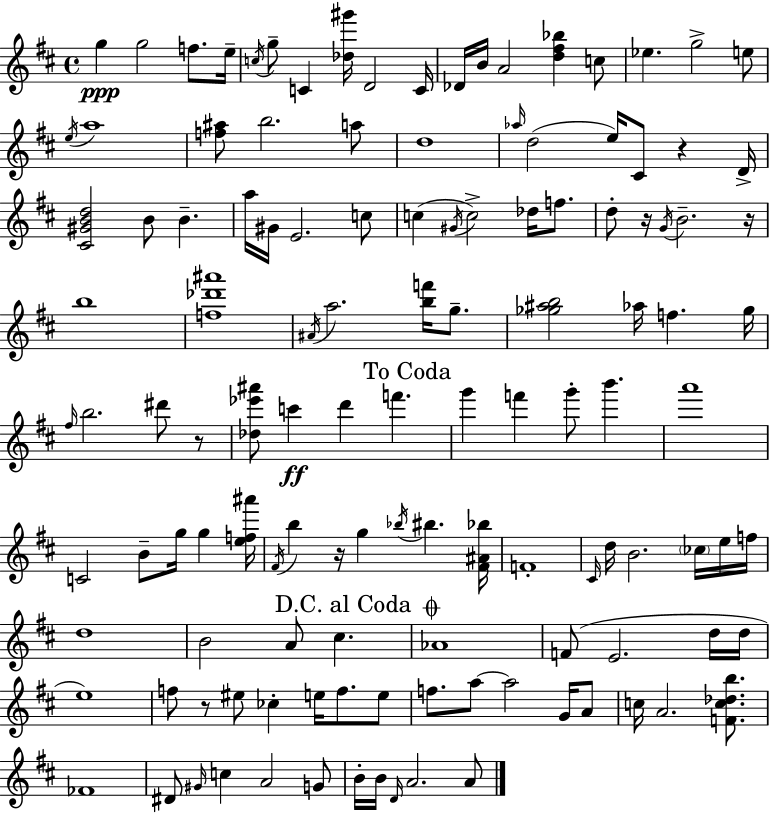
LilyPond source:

{
  \clef treble
  \time 4/4
  \defaultTimeSignature
  \key d \major
  g''4\ppp g''2 f''8. e''16-- | \acciaccatura { c''16 } g''8-- c'4 <des'' gis'''>16 d'2 c'16 | des'16 b'16 a'2 <d'' fis'' bes''>4 c''8 | ees''4. g''2-> e''8 | \break \acciaccatura { e''16 } a''1 | <f'' ais''>8 b''2. a''8 | d''1 | \grace { aes''16 }( d''2 e''16) cis'8 r4 d'16-> | \break <cis' gis' b' d''>2 b'8 b'4.-- | a''16 gis'16 e'2. c''8 | c''4( \acciaccatura { gis'16 } c''2->) des''16 f''8. | d''8-. r16 \acciaccatura { g'16 } b'2.-- r16 | \break b''1 | <f'' des''' ais'''>1 | \acciaccatura { ais'16 } a''2. <b'' f'''>16 g''8.-- | <ges'' ais'' b''>2 aes''16 f''4. ges''16 | \break \grace { fis''16 } b''2. dis'''8 r8 | <des'' ees''' ais'''>8 c'''4\ff d'''4 f'''4. | \once \override Score.RehearsalMark.break-visibility = #begin-of-line-invisible \once \override Score.RehearsalMark.self-alignment-X = #RIGHT \mark "To Coda" g'''4 f'''4 g'''8-. b'''4. | a'''1 | \break c'2 b'8-- g''16 g''4 <e'' f'' ais'''>16 | \acciaccatura { fis'16 } b''4 r16 g''4 \acciaccatura { bes''16 } bis''4. <fis' ais' bes''>16 | f'1-. | \grace { cis'16 } d''16 b'2. \parenthesize ces''16 e''16 f''16 | \break d''1 | b'2 a'8 cis''4. | \once \override Score.RehearsalMark.break-visibility = #begin-of-line-invisible \once \override Score.RehearsalMark.self-alignment-X = #RIGHT \mark "D.C. al Coda" <>^\markup { \musicglyph "scripts.coda" } aes'1 | f'8( e'2. d''16 d''16 | \break e''1) | f''8 r8 eis''8 ces''4-. e''16 f''8. e''8 | f''8. a''8~ a''2 g'16 a'8 | c''16 a'2. <f' c'' des'' b''>8. | \break fes'1 | dis'8 \grace { gis'16 } c''4 a'2 g'8 | b'16-. b'16 \grace { d'16 } a'2. a'8 | \bar "|."
}